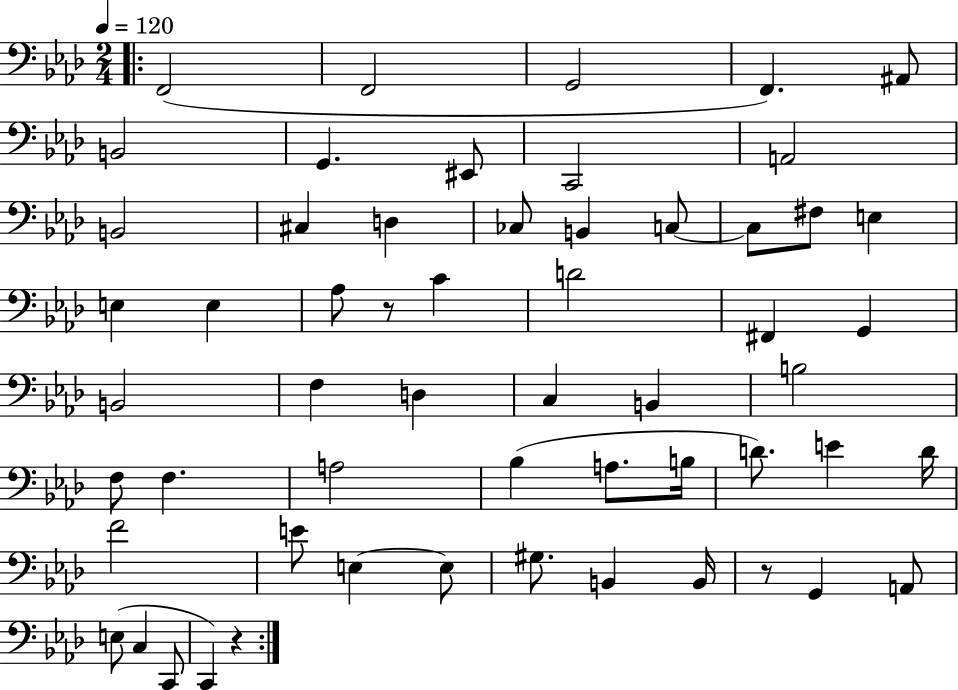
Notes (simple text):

F2/h F2/h G2/h F2/q. A#2/e B2/h G2/q. E#2/e C2/h A2/h B2/h C#3/q D3/q Cb3/e B2/q C3/e C3/e F#3/e E3/q E3/q E3/q Ab3/e R/e C4/q D4/h F#2/q G2/q B2/h F3/q D3/q C3/q B2/q B3/h F3/e F3/q. A3/h Bb3/q A3/e. B3/s D4/e. E4/q D4/s F4/h E4/e E3/q E3/e G#3/e. B2/q B2/s R/e G2/q A2/e E3/e C3/q C2/e C2/q R/q